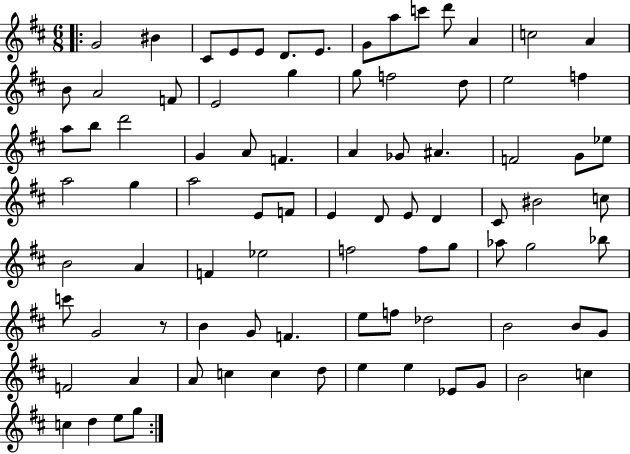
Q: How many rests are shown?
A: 1